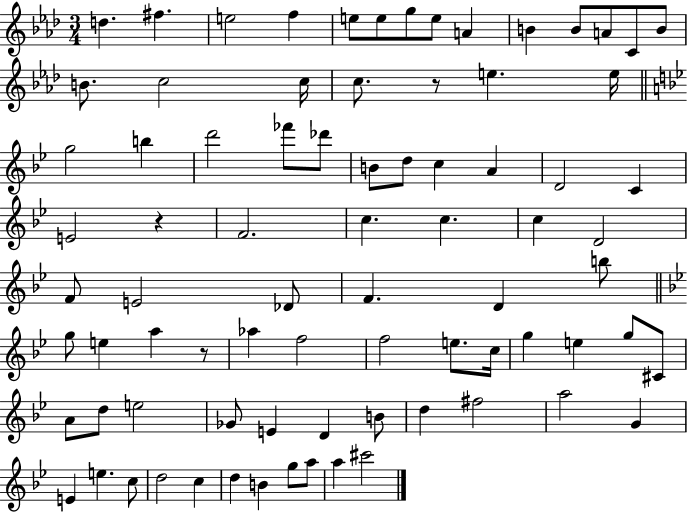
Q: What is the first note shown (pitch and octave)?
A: D5